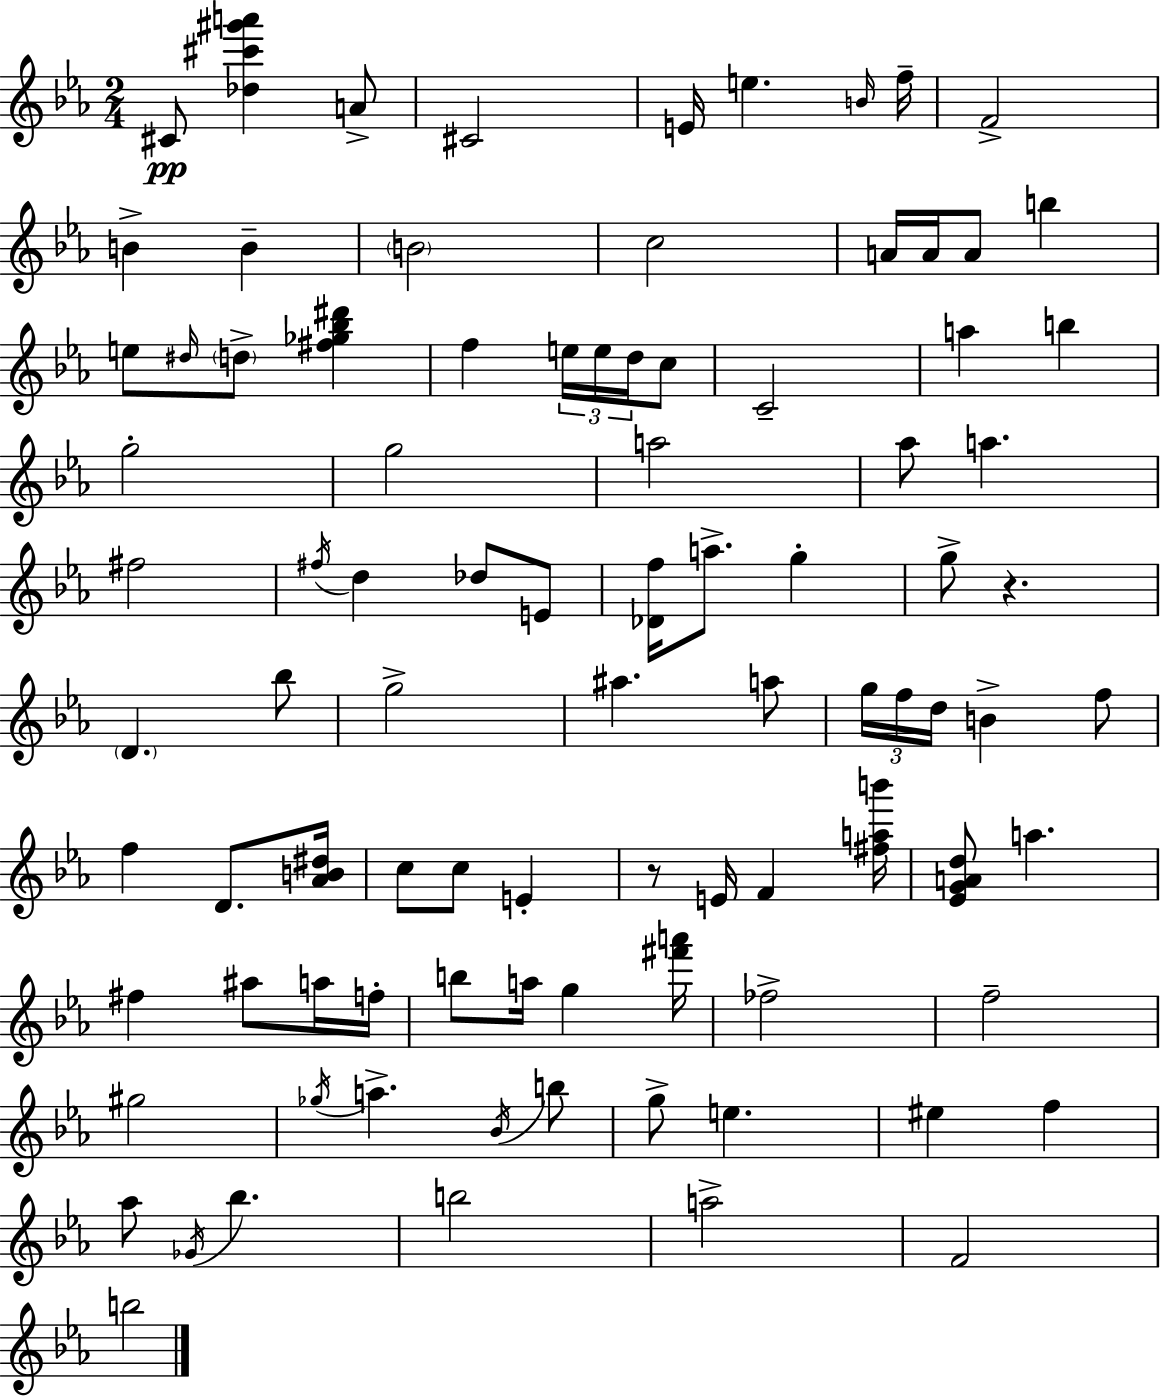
C#4/e [Db5,C#6,G#6,A6]/q A4/e C#4/h E4/s E5/q. {B4/s} F5/s F4/h B4/q B4/q B4/h C5/h A4/s A4/s A4/e B5/q E5/e {D#5/s} D5/e [F#5,Gb5,Bb5,D#6]/q F5/q 3(E5/s E5/s D5/s) C5/e C4/h A5/q B5/q G5/h G5/h A5/h Ab5/e A5/q. F#5/h {F#5/s} D5/q Db5/e E4/e [Db4,F5]/s A5/e. G5/q G5/e R/q. D4/q. Bb5/e G5/h A#5/q. A5/e 3(G5/s F5/s D5/s) B4/q F5/e F5/q D4/e. [Ab4,B4,D#5]/s C5/e C5/e E4/q R/e E4/s F4/q [F#5,A5,B6]/s [Eb4,G4,A4,D5]/e A5/q. F#5/q A#5/e A5/s F5/s B5/e A5/s G5/q [F#6,A6]/s Fb5/h F5/h G#5/h {Gb5/s} A5/q. {Bb4/s} B5/e G5/e E5/q. E#5/q F5/q Ab5/e {Gb4/s} Bb5/q. B5/h A5/h F4/h B5/h